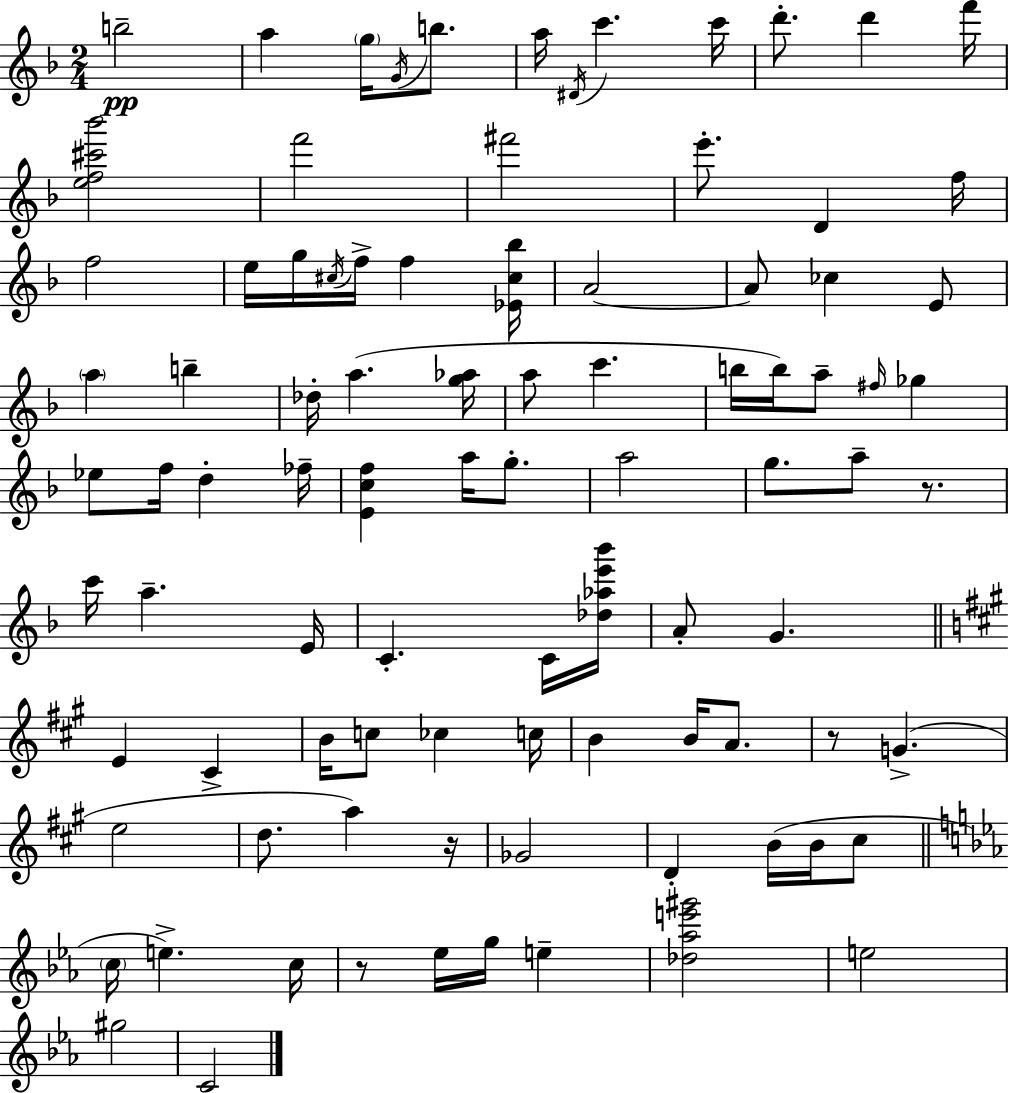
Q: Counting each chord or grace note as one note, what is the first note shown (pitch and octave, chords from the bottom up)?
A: B5